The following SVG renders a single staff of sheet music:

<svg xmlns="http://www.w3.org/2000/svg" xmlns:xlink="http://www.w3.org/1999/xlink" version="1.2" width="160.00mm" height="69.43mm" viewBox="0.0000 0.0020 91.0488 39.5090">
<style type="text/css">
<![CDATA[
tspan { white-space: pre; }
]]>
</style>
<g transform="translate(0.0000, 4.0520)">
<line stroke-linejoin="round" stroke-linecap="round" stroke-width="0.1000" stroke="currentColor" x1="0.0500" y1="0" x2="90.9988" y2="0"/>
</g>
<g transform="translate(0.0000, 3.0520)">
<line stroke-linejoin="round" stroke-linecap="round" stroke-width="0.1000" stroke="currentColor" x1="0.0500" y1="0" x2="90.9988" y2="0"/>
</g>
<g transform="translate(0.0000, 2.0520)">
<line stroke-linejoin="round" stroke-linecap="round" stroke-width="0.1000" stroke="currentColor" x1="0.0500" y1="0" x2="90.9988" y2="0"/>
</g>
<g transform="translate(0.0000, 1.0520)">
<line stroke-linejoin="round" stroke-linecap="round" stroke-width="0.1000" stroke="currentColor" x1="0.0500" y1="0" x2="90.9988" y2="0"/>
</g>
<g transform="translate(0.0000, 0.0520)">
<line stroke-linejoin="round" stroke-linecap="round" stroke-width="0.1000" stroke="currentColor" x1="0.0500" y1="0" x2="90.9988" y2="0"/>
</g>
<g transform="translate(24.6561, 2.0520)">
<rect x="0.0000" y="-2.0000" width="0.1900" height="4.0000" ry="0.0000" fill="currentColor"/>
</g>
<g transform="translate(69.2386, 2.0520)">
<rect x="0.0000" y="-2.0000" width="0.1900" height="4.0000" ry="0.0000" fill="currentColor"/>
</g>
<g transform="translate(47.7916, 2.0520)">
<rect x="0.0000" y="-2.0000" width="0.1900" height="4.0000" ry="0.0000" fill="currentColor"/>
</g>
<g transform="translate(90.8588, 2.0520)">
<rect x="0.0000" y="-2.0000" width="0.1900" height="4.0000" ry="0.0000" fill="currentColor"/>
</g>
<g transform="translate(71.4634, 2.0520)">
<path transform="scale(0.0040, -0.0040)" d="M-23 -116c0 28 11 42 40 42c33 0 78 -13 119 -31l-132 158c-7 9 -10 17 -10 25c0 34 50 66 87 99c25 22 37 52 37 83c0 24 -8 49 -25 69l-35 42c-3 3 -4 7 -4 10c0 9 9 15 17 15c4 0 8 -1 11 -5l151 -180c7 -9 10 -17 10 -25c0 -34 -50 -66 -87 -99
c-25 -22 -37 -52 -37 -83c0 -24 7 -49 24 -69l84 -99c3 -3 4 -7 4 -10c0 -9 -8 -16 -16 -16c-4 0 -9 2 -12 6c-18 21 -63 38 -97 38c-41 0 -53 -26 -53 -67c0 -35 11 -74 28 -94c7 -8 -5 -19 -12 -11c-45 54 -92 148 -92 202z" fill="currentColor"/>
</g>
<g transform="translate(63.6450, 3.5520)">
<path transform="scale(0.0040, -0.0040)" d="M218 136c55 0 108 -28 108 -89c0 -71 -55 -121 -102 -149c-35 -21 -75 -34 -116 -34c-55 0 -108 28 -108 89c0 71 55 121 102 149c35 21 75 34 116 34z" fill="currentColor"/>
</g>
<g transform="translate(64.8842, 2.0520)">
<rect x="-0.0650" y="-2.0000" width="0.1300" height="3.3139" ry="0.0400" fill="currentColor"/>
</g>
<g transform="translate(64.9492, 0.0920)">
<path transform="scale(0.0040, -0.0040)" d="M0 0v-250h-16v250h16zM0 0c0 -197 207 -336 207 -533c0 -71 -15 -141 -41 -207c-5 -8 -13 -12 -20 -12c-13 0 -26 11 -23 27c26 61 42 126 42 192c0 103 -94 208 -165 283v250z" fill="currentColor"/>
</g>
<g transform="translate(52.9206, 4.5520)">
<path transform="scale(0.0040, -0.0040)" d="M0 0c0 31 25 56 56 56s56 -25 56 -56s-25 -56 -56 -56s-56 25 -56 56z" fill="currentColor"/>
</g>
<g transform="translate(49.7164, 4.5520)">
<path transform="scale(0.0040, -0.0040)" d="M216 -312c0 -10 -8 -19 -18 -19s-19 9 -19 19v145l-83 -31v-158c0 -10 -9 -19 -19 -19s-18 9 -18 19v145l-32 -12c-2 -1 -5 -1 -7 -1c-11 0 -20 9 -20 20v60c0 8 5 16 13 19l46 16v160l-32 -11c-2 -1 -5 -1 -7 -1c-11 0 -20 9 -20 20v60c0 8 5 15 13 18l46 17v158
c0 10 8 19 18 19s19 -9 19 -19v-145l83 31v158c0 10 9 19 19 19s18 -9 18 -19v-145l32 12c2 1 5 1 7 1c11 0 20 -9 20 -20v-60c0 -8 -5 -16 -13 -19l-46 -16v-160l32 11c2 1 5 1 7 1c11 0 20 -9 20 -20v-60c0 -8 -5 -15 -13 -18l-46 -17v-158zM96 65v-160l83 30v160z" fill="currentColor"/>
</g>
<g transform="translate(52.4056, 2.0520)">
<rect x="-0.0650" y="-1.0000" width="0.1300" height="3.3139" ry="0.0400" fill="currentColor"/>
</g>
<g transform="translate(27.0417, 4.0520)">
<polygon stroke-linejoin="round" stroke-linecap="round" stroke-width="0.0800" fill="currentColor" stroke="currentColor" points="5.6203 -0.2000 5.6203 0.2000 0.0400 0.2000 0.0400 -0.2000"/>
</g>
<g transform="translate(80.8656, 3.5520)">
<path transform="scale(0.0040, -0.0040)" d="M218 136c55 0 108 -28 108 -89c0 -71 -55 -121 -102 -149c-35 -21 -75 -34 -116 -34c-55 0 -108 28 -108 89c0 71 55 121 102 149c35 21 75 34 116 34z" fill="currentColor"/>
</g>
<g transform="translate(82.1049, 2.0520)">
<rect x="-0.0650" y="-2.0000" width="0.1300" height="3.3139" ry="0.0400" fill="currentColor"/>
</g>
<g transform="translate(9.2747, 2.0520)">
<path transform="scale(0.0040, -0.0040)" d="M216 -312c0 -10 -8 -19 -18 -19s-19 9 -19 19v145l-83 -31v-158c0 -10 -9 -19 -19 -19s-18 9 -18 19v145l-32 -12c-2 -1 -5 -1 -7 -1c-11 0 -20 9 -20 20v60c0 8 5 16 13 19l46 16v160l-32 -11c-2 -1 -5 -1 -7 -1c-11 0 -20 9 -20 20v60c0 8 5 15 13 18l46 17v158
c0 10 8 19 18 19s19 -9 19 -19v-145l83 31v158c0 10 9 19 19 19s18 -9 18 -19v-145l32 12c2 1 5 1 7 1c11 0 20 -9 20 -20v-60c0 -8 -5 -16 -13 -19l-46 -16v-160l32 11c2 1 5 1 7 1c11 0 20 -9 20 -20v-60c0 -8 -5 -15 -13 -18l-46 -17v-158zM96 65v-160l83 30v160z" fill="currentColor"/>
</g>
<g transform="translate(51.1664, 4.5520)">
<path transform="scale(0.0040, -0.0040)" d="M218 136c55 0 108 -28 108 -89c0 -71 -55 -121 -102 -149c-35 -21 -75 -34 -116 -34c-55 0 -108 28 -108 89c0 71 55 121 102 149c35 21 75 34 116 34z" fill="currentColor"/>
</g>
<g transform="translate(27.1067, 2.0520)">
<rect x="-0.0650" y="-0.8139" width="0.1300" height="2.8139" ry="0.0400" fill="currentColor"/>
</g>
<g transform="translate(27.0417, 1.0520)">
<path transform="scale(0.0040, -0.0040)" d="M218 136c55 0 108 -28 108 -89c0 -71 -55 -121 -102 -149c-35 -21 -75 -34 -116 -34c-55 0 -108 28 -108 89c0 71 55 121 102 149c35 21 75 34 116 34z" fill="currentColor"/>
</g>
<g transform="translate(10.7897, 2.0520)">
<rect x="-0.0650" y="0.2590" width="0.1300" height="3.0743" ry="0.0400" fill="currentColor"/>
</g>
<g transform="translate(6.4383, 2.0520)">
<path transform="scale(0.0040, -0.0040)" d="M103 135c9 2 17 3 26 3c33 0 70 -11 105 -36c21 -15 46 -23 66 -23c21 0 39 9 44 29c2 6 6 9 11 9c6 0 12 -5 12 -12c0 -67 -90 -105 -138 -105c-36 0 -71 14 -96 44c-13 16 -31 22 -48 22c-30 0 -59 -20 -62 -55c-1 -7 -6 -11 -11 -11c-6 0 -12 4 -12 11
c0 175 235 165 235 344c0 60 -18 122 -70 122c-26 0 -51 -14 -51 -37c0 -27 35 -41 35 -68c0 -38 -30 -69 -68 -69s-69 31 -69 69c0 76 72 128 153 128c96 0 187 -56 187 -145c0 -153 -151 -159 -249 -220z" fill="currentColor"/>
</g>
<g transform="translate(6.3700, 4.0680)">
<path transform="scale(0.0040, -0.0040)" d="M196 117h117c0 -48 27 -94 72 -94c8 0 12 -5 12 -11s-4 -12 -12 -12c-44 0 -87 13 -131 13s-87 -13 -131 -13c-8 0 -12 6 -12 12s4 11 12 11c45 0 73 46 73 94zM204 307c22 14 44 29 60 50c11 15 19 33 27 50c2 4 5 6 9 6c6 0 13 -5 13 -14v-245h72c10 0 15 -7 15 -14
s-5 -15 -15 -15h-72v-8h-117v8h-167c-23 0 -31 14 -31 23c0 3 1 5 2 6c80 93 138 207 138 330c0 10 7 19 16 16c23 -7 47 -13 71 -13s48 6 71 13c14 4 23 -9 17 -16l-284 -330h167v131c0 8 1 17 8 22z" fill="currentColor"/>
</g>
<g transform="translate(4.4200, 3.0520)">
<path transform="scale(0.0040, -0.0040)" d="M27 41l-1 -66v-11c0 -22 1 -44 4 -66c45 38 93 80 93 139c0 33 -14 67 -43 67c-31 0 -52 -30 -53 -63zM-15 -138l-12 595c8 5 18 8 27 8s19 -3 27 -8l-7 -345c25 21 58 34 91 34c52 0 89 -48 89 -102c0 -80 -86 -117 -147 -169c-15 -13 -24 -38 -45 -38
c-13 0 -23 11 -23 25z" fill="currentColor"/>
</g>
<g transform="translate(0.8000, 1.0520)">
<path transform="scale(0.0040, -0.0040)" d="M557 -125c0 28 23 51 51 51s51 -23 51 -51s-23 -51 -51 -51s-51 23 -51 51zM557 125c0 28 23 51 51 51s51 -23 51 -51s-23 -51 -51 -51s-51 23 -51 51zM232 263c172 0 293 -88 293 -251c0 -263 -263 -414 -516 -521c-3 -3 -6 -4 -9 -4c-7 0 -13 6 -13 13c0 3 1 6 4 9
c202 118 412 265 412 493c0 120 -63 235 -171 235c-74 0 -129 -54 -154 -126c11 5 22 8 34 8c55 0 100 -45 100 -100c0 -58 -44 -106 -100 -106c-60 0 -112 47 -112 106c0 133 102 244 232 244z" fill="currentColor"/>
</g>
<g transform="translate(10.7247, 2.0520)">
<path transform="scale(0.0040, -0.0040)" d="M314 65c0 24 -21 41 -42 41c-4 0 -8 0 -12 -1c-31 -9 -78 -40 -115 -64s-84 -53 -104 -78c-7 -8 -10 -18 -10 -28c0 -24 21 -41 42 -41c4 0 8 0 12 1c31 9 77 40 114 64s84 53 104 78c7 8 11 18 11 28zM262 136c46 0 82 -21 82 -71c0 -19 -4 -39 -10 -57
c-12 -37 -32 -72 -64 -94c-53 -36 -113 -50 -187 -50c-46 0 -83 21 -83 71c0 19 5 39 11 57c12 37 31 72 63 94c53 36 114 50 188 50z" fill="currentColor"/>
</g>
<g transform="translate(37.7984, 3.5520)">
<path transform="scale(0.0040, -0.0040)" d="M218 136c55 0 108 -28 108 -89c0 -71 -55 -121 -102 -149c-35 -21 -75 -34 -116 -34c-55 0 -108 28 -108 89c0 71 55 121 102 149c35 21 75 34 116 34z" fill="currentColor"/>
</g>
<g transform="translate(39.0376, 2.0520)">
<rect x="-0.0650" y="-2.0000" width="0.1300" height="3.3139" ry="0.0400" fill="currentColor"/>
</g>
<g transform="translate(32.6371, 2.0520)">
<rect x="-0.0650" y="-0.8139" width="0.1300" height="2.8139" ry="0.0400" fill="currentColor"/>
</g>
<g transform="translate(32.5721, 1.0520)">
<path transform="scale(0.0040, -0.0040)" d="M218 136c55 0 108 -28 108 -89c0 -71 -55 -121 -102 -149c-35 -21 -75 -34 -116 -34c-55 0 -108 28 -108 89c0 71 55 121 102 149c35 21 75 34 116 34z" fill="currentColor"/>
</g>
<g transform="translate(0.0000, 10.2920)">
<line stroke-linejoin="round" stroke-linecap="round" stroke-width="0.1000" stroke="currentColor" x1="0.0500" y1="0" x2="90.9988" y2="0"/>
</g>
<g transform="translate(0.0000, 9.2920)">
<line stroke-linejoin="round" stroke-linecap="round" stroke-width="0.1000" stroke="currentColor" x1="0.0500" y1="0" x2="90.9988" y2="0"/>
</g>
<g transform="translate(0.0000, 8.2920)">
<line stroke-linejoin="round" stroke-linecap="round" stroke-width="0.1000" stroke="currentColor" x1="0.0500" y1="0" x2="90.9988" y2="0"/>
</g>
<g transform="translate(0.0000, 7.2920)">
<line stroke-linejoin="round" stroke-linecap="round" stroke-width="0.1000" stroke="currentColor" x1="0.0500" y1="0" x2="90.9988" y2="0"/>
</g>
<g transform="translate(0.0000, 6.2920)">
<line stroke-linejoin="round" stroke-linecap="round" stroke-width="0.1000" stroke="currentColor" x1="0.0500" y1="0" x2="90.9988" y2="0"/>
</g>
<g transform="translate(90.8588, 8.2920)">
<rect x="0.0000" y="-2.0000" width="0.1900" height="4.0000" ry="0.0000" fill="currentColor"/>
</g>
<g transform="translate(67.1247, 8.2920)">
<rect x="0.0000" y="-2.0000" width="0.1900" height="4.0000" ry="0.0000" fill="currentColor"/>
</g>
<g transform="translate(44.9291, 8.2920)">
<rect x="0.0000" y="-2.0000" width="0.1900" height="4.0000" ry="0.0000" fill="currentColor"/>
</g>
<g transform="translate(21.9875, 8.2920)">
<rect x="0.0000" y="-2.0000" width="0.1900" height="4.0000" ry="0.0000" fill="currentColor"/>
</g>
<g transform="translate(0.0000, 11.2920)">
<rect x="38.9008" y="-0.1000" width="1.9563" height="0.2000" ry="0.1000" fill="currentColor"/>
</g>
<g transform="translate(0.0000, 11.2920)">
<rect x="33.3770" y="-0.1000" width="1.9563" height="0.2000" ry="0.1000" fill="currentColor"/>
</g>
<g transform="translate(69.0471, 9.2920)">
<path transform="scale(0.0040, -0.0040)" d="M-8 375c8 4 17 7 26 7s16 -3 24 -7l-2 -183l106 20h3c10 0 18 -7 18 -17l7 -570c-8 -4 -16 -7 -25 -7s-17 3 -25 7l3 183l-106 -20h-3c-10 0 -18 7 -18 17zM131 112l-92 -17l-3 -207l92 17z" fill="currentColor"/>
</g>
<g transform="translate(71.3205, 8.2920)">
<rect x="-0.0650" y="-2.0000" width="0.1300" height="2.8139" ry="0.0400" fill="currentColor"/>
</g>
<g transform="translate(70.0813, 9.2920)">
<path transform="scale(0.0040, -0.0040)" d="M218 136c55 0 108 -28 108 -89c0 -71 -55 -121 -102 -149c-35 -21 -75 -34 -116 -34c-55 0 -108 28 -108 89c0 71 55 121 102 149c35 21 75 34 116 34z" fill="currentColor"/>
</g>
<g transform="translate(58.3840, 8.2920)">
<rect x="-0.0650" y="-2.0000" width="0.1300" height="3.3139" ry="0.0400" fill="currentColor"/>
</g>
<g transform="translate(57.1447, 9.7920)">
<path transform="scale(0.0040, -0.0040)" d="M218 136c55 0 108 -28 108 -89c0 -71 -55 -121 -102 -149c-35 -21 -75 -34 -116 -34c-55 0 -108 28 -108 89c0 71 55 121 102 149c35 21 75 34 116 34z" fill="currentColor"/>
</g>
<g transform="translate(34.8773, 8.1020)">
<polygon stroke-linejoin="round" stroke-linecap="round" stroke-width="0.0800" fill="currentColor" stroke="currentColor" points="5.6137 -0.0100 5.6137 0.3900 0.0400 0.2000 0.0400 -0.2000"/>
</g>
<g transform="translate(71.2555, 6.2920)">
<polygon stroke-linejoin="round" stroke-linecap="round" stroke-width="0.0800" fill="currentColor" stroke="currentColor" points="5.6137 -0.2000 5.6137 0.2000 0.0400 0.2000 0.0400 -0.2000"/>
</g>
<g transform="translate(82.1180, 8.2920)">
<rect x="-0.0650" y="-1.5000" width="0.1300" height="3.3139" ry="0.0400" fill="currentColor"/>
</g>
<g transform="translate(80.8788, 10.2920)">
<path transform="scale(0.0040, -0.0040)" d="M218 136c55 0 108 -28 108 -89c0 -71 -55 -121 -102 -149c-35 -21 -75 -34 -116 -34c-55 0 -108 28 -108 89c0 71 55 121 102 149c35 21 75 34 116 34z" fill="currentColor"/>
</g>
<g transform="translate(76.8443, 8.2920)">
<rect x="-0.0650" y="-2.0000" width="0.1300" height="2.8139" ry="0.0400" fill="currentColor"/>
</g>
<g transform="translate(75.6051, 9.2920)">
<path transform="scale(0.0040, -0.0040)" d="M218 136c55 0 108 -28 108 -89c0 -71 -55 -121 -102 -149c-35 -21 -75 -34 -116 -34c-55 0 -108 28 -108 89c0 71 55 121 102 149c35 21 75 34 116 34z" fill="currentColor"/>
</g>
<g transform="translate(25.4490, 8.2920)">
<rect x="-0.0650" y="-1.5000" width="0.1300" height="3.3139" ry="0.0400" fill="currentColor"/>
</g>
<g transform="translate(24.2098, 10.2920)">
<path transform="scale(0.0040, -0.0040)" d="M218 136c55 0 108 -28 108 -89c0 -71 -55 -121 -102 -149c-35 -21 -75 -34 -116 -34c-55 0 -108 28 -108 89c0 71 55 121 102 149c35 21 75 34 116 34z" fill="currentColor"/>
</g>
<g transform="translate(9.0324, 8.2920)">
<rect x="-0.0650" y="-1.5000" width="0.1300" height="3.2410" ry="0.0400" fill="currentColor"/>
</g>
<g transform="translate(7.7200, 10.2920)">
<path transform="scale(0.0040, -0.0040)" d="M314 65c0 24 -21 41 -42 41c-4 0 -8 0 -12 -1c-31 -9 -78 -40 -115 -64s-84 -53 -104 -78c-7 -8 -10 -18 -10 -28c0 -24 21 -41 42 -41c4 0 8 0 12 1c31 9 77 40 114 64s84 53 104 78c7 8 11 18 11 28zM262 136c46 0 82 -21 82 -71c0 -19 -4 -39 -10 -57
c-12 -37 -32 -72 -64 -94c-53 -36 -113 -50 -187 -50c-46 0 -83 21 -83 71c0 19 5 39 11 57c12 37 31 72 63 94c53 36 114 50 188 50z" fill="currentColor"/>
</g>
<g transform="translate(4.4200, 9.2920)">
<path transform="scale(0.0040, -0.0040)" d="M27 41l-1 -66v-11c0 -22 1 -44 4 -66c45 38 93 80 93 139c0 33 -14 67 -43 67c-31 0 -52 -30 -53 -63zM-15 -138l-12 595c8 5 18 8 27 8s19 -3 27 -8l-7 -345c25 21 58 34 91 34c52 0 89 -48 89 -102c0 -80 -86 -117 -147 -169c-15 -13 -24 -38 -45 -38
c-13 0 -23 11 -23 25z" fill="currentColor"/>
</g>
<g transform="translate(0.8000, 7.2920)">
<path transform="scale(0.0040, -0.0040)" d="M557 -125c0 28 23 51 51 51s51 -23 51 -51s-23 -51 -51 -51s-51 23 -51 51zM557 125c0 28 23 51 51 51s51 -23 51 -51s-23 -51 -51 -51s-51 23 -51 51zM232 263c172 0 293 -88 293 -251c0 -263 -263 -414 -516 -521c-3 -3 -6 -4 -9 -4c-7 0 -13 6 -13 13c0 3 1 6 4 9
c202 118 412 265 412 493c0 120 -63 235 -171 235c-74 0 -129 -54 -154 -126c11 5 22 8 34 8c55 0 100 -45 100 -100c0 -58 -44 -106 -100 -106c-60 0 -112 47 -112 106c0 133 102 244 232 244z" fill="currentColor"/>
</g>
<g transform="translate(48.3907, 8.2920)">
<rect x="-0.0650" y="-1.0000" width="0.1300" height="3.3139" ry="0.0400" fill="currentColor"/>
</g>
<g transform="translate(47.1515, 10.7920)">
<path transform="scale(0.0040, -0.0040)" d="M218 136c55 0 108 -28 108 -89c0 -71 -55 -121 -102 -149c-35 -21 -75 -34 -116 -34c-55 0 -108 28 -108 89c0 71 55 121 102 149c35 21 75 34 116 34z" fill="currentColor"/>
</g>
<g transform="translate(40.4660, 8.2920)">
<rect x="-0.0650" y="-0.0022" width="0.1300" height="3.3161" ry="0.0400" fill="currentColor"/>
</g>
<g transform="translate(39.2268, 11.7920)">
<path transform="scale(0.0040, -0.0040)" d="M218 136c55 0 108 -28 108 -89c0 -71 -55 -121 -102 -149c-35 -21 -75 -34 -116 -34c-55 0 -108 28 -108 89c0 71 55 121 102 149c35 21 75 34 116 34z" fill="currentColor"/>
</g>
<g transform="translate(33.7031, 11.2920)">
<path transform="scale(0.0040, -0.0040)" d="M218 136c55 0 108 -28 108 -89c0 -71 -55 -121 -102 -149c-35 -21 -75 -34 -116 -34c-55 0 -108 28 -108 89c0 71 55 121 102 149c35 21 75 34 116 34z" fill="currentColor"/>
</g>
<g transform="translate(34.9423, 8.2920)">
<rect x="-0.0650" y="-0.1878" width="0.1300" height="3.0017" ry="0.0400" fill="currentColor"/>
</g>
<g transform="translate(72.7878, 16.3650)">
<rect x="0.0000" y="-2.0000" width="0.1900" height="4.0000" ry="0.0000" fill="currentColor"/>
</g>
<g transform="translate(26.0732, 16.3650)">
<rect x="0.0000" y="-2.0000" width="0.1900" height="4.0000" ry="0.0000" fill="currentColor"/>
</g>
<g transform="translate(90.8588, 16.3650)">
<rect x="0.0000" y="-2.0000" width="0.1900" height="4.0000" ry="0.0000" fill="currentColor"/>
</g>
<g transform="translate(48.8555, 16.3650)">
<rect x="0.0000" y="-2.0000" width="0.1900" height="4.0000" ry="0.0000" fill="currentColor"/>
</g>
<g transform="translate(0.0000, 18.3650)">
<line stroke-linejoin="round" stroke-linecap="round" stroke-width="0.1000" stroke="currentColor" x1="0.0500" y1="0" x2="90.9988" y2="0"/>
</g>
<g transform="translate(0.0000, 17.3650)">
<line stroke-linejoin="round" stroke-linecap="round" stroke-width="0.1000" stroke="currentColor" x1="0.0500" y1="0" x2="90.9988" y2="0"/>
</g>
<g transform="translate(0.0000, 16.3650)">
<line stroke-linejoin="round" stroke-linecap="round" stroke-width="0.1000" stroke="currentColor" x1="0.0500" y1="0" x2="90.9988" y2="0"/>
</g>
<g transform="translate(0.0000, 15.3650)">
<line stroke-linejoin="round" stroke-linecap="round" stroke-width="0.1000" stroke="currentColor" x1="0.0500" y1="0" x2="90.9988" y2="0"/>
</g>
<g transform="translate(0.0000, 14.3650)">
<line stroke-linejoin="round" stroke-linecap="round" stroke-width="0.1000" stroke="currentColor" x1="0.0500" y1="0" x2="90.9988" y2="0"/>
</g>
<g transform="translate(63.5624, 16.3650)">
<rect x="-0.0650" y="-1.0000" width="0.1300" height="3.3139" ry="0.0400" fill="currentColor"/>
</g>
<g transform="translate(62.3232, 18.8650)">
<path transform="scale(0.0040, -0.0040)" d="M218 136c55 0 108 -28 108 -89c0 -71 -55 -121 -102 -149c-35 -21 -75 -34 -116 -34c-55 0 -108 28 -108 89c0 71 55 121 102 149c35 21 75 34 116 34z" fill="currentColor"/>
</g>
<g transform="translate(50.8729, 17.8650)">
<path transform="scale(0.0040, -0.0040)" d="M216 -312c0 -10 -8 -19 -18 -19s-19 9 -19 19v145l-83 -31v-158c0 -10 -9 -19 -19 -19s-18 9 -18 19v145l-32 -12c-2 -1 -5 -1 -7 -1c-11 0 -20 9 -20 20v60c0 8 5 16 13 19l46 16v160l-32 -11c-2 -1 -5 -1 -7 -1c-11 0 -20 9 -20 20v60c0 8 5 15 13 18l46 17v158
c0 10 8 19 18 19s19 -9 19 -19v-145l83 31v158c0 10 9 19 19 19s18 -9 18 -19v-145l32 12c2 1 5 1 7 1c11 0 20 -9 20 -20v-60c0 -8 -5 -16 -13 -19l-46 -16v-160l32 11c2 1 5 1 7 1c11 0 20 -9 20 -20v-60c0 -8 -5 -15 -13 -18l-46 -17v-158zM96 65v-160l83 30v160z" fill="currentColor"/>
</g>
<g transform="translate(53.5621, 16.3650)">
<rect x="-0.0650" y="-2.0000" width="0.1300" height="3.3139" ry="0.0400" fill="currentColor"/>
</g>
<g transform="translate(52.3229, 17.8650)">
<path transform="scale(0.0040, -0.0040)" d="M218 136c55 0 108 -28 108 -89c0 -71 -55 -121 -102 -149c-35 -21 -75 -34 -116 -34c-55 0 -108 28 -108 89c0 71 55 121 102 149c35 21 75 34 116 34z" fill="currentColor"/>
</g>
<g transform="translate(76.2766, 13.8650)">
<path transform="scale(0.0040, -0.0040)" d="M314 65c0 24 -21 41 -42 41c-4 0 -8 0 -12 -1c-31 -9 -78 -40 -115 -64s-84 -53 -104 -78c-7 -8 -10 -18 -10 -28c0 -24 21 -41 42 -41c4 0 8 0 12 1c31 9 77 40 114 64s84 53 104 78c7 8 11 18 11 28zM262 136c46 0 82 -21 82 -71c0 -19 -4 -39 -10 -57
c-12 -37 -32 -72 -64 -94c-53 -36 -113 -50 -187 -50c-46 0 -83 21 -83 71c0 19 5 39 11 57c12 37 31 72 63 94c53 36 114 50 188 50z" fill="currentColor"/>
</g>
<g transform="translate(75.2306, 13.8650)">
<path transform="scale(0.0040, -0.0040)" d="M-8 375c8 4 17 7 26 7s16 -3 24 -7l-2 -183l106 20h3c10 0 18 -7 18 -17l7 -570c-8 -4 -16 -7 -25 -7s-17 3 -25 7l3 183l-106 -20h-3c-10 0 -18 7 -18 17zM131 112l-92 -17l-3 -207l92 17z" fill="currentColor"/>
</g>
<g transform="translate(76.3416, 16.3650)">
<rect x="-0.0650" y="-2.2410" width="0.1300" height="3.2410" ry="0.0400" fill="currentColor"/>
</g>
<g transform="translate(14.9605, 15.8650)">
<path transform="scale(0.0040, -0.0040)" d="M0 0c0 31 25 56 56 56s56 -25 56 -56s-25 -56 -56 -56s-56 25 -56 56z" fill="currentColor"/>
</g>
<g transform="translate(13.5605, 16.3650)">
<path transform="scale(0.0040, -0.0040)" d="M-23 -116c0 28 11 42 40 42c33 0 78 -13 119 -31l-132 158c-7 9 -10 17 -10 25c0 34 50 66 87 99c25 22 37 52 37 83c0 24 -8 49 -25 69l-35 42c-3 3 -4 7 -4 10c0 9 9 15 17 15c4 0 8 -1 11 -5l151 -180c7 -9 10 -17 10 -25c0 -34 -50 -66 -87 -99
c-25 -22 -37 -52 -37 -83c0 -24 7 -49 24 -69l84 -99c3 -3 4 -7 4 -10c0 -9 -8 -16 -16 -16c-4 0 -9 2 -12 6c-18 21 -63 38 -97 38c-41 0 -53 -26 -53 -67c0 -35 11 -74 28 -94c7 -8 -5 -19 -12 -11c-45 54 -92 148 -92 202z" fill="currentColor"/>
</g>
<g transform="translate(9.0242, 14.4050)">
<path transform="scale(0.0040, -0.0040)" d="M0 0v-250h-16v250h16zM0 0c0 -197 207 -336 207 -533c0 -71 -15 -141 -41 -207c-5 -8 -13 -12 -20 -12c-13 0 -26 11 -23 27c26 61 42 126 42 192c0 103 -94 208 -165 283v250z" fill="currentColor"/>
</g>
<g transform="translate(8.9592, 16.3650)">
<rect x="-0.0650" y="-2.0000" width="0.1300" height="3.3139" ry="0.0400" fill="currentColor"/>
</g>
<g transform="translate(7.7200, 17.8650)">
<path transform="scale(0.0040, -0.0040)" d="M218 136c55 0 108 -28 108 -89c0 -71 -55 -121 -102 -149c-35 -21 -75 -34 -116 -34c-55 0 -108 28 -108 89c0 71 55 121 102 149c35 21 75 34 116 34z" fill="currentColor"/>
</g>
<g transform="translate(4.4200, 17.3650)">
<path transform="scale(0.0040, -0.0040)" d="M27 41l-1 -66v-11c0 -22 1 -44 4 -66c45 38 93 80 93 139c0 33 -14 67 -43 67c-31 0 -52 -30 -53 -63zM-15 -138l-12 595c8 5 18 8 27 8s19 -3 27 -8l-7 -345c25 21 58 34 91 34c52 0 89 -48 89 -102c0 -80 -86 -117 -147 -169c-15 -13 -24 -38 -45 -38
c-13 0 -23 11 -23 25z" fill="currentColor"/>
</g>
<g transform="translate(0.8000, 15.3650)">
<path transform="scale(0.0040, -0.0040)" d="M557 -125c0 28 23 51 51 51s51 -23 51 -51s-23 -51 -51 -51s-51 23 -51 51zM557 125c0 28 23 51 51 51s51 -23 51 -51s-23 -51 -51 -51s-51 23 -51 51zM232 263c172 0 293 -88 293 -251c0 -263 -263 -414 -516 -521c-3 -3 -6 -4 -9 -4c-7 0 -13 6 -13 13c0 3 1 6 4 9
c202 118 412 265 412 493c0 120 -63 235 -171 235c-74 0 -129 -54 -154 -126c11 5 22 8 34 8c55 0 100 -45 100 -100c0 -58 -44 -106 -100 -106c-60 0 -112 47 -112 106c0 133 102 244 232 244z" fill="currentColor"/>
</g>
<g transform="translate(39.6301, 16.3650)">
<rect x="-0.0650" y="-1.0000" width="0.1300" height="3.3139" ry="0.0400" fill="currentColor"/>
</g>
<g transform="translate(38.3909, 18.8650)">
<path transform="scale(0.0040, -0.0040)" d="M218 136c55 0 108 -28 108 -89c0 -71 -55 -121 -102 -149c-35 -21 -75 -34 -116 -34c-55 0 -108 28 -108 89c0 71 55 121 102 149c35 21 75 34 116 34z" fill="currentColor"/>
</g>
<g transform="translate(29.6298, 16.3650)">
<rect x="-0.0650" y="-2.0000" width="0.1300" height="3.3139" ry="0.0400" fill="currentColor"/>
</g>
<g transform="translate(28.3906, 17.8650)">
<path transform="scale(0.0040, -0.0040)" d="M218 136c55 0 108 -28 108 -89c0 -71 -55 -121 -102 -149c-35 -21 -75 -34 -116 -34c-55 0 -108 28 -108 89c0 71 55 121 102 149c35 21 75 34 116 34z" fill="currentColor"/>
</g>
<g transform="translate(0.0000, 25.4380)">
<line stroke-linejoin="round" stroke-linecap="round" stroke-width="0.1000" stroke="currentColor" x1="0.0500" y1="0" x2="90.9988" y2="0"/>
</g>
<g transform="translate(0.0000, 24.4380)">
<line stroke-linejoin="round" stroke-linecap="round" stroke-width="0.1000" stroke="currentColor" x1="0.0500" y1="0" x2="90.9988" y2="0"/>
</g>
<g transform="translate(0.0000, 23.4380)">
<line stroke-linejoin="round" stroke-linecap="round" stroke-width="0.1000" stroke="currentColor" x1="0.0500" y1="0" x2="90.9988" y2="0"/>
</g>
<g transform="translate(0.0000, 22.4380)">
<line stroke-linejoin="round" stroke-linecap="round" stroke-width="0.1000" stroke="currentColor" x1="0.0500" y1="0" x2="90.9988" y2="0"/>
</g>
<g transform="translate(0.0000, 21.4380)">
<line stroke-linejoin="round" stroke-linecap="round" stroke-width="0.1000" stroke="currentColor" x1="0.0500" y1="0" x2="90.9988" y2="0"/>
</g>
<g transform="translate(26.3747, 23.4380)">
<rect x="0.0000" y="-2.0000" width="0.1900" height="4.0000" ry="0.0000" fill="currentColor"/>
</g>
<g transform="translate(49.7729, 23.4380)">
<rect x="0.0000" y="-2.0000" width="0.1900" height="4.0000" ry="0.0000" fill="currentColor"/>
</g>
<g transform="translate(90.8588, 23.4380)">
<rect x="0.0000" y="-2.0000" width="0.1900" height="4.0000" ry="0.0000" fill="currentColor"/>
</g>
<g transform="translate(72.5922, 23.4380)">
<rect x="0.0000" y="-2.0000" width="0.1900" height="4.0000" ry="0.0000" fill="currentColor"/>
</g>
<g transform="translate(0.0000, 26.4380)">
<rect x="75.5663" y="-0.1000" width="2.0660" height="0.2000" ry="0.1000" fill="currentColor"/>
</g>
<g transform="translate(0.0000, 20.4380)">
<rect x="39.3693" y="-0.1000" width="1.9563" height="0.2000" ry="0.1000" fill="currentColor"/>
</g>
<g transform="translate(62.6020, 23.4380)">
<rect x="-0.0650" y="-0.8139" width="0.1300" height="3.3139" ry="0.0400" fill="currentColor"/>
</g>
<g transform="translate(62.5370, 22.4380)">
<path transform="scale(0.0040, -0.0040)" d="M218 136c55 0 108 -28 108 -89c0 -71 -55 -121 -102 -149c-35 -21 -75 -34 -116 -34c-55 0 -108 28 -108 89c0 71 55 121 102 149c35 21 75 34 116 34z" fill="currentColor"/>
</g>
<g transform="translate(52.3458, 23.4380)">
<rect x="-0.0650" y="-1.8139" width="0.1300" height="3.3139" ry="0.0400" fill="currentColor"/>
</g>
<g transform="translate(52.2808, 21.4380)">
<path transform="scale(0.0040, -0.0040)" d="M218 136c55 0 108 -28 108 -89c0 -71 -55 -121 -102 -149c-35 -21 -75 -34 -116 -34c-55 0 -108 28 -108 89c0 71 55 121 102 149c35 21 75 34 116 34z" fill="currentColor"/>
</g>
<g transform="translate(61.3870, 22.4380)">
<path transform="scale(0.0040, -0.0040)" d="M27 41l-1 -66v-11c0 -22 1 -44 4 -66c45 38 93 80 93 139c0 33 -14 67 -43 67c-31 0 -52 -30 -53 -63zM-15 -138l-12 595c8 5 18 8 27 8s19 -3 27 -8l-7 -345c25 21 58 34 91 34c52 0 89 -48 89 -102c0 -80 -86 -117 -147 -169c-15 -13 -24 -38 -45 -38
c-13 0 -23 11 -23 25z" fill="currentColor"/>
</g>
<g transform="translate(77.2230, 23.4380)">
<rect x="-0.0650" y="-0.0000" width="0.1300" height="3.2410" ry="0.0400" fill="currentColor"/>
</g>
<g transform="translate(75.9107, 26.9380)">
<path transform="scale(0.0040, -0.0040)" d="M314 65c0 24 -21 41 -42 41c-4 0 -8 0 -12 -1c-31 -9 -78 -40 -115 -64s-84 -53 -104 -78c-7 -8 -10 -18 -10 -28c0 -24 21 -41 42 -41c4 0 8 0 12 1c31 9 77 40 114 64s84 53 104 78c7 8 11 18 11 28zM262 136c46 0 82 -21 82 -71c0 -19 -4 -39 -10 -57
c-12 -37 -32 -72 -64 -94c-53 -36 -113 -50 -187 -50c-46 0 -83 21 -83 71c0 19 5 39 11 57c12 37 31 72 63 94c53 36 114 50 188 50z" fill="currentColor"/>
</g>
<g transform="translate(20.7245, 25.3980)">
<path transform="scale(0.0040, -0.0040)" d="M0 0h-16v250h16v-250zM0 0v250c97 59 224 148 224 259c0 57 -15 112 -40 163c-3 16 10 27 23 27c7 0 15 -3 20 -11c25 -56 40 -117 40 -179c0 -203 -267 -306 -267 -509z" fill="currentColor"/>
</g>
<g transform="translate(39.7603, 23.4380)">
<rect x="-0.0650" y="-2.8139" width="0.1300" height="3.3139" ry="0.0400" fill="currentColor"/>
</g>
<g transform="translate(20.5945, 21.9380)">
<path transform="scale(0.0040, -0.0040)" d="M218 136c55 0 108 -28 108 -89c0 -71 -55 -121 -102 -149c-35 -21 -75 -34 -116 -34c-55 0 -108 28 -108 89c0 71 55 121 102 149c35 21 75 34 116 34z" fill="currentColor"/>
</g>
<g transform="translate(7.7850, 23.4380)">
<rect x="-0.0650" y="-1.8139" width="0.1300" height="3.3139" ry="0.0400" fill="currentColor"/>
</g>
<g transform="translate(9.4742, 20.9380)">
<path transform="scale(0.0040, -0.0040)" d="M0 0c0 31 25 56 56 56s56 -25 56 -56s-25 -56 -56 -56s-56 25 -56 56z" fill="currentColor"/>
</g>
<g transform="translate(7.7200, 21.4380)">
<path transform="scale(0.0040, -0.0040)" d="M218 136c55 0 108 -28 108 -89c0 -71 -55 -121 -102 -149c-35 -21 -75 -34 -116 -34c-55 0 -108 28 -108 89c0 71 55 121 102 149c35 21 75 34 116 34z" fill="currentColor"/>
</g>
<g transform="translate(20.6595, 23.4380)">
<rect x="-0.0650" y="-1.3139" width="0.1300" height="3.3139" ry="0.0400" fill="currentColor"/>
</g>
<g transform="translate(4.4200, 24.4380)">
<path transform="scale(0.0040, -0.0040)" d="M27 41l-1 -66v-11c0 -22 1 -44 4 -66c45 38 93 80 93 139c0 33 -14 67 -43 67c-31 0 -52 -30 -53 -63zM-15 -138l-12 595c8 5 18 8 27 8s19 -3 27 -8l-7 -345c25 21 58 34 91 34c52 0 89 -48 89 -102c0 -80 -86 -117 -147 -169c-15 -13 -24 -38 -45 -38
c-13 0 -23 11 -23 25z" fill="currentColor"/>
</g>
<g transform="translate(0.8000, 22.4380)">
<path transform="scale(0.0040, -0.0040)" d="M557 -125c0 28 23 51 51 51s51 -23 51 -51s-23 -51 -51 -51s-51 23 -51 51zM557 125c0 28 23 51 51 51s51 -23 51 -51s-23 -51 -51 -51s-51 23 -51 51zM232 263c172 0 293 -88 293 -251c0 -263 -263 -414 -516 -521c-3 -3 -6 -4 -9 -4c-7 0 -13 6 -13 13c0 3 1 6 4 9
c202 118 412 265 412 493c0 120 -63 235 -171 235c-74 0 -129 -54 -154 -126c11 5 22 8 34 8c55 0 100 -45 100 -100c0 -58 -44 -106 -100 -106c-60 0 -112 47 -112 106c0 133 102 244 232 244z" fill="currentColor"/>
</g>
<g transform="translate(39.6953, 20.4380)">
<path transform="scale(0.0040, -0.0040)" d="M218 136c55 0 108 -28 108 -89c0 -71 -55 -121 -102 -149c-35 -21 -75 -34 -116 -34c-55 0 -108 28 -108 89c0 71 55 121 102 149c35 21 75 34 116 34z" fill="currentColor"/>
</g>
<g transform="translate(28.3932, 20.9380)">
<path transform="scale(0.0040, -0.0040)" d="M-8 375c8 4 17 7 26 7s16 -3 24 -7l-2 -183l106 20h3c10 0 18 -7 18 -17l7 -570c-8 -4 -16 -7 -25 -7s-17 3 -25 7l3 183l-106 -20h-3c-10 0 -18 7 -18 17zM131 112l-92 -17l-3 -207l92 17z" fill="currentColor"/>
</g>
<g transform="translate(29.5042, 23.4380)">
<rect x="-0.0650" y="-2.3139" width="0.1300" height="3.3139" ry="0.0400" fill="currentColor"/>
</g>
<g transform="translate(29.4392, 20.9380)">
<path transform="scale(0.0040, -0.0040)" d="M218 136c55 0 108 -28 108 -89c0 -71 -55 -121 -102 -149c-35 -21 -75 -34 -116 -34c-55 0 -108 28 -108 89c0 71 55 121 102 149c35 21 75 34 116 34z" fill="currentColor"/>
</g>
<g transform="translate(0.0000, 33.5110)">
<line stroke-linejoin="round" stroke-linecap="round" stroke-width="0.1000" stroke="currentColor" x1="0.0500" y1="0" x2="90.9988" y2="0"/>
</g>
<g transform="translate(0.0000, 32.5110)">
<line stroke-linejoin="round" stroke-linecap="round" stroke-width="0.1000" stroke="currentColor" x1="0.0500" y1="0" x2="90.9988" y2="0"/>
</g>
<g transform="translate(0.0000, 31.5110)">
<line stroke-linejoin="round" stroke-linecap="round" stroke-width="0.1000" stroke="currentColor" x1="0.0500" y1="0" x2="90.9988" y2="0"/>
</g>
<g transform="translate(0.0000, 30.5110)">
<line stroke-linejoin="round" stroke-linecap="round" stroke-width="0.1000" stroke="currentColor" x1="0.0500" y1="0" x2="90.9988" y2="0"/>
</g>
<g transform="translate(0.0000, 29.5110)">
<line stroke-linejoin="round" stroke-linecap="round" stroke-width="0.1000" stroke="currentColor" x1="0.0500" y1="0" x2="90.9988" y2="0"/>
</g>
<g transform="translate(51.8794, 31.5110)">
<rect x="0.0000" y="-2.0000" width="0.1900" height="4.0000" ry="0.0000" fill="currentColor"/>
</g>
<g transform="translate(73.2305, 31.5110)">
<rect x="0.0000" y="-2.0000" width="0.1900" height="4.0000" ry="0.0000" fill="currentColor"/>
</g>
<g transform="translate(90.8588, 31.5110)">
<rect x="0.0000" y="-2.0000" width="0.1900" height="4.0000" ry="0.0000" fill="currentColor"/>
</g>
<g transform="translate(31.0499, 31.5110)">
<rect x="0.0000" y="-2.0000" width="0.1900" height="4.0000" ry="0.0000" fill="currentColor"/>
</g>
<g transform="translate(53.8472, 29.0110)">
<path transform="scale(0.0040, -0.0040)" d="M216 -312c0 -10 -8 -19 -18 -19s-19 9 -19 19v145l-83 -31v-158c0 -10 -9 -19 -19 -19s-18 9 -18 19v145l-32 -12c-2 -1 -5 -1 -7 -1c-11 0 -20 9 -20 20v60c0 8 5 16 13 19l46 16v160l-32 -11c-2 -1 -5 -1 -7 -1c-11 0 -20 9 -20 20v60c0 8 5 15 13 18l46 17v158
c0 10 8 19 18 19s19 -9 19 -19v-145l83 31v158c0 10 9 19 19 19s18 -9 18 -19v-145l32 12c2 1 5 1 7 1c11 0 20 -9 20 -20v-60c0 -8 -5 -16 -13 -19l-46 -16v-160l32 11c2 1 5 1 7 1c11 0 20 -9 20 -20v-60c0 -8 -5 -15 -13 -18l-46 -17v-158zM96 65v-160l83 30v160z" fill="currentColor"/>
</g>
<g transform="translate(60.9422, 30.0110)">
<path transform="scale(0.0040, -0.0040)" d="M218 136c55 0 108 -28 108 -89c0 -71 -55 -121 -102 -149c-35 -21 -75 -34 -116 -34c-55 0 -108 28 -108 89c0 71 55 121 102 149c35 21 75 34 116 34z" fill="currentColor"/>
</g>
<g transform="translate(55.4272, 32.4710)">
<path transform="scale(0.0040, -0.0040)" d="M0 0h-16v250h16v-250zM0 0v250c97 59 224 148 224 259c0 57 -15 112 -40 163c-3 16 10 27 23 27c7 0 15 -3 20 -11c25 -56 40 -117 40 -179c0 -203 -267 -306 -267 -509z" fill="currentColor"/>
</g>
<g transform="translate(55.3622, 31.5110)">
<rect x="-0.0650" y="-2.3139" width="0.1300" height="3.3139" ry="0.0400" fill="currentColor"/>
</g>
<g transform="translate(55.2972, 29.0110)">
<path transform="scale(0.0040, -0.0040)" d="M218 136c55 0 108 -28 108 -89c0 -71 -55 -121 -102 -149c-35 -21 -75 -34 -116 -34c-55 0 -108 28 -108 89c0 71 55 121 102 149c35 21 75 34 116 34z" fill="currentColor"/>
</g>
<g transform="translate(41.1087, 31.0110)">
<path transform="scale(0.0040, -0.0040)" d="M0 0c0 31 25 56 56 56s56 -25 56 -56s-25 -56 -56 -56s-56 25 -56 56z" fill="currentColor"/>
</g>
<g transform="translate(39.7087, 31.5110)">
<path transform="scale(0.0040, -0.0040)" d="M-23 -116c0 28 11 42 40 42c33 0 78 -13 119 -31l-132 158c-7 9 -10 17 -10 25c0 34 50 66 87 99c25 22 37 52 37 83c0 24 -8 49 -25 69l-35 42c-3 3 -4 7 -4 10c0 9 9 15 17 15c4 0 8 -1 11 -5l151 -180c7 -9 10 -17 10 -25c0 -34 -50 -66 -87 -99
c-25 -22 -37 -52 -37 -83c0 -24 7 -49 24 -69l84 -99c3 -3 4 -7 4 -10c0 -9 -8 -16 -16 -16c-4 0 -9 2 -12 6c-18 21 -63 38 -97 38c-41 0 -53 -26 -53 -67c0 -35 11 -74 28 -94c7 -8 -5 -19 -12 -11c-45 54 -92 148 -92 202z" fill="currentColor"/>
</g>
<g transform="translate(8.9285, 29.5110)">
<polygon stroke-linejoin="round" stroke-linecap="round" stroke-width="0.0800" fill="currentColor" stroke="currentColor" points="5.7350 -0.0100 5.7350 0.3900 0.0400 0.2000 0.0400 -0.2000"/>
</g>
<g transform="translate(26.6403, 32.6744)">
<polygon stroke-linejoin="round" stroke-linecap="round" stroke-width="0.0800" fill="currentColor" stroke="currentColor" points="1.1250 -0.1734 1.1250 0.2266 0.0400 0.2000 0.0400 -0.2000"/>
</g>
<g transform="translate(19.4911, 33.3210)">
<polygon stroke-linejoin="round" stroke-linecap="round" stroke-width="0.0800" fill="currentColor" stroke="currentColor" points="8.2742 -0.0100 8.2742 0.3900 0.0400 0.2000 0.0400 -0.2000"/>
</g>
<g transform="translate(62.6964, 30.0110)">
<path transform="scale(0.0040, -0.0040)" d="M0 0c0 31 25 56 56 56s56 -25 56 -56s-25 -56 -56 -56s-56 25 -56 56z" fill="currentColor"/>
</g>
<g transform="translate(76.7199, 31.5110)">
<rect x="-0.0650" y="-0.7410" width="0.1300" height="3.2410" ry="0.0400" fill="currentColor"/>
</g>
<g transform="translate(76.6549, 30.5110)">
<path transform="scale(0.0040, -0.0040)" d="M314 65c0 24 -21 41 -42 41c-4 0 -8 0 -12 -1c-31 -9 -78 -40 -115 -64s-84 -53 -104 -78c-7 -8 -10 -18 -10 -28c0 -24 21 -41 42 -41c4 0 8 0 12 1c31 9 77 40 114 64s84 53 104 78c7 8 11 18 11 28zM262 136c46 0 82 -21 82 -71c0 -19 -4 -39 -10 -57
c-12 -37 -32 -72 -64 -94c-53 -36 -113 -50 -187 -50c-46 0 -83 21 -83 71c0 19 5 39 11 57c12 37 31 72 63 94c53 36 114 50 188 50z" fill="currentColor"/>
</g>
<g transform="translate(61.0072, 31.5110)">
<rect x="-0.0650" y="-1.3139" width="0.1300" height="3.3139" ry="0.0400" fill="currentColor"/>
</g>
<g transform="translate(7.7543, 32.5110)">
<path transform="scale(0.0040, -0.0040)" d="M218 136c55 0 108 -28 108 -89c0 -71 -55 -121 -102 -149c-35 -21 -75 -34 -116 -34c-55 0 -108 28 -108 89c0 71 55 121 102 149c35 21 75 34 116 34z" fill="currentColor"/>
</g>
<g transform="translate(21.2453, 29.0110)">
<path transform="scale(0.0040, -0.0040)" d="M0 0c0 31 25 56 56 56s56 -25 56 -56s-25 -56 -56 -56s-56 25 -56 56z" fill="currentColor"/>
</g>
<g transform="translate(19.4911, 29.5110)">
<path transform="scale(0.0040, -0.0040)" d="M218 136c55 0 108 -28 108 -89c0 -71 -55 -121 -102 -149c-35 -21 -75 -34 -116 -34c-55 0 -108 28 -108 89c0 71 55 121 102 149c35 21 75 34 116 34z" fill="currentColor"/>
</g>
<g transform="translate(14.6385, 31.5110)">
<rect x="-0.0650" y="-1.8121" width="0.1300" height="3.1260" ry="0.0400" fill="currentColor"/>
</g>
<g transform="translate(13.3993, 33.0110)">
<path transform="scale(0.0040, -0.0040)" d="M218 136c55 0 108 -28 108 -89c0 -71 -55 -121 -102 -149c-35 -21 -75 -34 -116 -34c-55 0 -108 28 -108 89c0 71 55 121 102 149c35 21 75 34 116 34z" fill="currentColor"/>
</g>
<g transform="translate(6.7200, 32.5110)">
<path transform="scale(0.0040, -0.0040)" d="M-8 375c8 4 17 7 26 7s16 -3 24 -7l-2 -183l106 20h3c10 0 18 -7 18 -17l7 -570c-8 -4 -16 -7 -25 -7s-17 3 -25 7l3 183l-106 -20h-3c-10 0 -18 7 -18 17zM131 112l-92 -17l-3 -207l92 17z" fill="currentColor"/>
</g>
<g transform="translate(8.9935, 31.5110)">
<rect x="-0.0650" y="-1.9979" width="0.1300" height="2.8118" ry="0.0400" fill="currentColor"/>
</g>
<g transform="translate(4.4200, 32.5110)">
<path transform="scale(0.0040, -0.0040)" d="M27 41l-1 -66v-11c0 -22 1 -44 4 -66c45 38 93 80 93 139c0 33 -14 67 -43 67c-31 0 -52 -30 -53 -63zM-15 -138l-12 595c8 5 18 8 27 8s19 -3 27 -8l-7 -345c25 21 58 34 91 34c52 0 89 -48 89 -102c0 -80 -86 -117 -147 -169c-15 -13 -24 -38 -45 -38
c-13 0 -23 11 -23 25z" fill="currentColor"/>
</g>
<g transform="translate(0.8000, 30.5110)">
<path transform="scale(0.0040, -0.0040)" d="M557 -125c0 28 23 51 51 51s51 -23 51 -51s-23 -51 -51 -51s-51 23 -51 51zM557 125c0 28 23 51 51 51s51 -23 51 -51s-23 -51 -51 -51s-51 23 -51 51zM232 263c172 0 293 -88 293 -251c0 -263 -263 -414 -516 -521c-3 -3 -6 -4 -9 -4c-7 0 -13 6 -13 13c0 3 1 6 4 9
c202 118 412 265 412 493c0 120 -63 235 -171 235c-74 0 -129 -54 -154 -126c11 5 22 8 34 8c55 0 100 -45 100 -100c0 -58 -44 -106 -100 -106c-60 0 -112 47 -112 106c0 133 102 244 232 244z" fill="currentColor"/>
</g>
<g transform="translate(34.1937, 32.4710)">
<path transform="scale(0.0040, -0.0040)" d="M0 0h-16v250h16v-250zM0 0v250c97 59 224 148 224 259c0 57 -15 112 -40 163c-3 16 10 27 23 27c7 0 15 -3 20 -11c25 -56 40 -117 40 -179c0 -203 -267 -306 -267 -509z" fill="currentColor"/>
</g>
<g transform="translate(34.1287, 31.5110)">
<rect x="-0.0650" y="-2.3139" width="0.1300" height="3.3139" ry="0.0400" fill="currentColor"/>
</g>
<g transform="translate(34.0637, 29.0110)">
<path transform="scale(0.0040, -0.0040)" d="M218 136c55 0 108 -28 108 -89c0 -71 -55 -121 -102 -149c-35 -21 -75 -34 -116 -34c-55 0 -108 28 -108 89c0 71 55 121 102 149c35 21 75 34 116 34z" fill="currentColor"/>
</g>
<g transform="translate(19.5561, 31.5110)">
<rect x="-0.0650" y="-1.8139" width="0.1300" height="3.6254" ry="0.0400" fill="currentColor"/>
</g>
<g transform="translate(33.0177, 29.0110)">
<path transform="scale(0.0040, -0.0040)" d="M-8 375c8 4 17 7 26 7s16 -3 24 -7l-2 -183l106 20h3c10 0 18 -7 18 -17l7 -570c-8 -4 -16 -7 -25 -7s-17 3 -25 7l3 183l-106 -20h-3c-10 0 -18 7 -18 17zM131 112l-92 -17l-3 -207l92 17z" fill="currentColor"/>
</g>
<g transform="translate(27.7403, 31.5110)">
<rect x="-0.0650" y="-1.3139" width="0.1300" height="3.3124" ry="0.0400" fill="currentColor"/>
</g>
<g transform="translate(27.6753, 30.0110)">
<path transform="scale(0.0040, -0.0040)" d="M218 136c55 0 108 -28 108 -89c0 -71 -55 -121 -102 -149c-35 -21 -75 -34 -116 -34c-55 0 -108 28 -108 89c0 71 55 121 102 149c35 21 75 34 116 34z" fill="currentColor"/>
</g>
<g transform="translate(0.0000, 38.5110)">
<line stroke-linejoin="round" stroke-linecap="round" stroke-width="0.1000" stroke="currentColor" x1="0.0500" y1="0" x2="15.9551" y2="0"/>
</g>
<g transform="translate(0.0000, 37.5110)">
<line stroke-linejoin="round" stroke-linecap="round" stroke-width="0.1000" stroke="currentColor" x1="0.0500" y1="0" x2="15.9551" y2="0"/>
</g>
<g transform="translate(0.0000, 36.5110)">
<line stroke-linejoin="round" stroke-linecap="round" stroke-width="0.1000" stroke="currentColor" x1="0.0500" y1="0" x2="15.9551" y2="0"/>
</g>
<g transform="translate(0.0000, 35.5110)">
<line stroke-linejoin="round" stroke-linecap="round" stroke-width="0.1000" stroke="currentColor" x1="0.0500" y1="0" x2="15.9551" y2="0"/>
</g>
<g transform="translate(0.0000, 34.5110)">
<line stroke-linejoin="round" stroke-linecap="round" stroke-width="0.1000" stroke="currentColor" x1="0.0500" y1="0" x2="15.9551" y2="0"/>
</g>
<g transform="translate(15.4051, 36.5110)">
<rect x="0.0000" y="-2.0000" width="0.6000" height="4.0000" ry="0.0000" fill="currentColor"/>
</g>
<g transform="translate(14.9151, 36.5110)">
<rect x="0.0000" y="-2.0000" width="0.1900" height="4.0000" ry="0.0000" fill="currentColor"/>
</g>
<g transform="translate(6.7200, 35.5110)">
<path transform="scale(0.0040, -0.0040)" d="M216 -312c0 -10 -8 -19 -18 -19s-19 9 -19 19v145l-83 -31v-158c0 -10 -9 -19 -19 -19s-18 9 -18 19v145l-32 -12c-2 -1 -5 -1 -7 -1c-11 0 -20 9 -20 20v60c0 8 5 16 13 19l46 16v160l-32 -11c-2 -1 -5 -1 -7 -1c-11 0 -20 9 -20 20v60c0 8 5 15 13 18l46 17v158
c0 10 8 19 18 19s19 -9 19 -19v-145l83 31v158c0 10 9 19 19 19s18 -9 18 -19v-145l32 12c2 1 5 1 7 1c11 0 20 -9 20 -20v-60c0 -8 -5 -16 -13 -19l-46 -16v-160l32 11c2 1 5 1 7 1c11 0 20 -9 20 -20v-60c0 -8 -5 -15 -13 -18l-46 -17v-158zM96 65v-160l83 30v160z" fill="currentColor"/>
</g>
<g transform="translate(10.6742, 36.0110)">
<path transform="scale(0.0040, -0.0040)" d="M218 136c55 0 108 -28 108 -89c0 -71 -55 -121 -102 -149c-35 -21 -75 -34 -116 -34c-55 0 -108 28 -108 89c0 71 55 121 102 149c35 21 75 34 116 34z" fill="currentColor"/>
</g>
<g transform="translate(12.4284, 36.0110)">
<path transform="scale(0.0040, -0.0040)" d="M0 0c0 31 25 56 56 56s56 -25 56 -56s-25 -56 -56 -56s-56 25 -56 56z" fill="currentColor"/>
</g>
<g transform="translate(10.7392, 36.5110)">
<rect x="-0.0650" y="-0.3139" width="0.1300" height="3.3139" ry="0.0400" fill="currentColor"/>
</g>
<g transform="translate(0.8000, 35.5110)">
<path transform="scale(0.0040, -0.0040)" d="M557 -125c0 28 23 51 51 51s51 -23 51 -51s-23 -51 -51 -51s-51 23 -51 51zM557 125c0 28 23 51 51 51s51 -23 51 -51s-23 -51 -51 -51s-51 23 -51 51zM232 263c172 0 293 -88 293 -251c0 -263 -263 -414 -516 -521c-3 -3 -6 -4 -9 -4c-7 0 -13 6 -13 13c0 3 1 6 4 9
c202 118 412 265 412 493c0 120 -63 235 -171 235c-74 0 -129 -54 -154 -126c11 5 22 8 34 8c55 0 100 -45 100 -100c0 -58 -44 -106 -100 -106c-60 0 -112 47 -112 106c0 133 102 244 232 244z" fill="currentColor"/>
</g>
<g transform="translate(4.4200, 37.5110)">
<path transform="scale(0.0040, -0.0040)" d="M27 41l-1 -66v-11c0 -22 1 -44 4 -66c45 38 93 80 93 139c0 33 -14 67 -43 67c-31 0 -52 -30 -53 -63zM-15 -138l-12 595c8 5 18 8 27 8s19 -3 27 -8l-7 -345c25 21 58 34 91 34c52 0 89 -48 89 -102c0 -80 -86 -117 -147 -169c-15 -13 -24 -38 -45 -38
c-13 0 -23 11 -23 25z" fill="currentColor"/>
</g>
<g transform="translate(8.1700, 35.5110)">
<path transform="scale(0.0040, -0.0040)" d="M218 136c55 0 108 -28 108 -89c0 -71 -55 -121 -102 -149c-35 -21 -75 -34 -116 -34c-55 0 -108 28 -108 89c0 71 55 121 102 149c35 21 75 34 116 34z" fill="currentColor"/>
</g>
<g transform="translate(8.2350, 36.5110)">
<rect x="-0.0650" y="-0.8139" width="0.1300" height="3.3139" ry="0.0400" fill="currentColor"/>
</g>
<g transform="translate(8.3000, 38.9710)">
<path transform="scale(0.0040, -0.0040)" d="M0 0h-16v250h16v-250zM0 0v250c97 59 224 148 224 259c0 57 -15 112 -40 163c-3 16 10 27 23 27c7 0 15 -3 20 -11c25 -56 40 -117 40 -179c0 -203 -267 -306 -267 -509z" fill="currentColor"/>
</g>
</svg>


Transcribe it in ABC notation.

X:1
T:
M:2/4
L:1/8
K:F clef=bass
^D,4 | F, F, A,,2 | ^F,,3 A,, | z2 A,,2 |
G,,4 | G,,2 E,, D,, | F,,2 A,,2 | =B,, =B,, G,,2 |
A,, z3 | A,,2 F,,2 | ^A,,2 F,,2 | =B,4 |
A,3 G, | =B,2 C2 | A,2 _F,2 | D,,4 |
=B,, A,, A,3/2 G,/2 | =B, z3 | ^B, G,3 | F,4 |
^F, E,3 |]